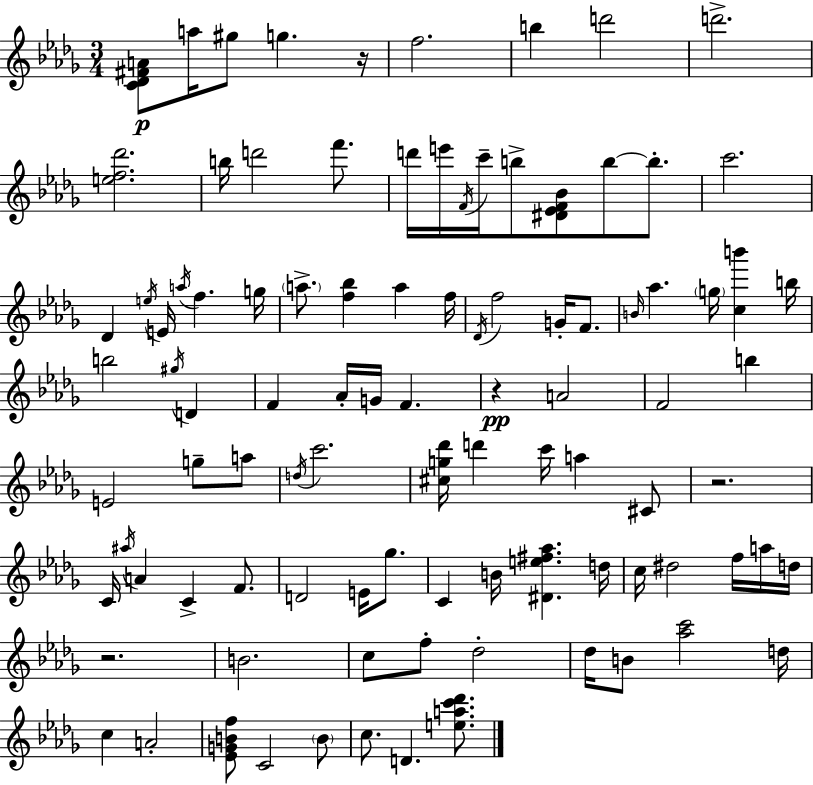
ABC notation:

X:1
T:
M:3/4
L:1/8
K:Bbm
!p![CD^F=A] =a/2 ^g =g3 z/2 | f6 | =b2 =d'4 | !accent!=d'6 |
[=efd']6 | =b/2 =d'4 f'3/2 | =d'/2 =e'/2 {/F/2} !tenuto!c'/2 !accent!=b [^D_EF_B] =b- .=b3/2 | c'6 |
D2 {/=e/2} =E/2 {/=a/2} f3 =g/2 | !accent!=a3/2 [fb]2 =a2 f/2 | {/D/2} f4 .=G/2 F3/2 | {=B/2} a3 =g/2 [c=b']2 =b/2 |
=b4 {/^g/2} =D2 | F2 .A/2 =G/2 F3 | !pp!z2 =A4 | F4 =b2 |
=E4 !tenuto!=g =a | {/=d/2} c'6 | [^c=gd']/2 =d'2 =c'/2 =a2 ^C | z6 |
C/2 {/^a/2} =A2 !accent!C2 F3/2 | =D4 =E/2 g3/2 | C2 =B/2 [^D=e^fa]3 =d/2 | c/2 ^d4 f/2 =a/2 =d/2 |
z6 | =B6 | c .f .d4 | d/2 =B [ac']4 =d/2 |
c2 .=A4 | [E=G=Bf] C4 =B | c3/2 =D3 [=e=ac'_d']3/2 |]